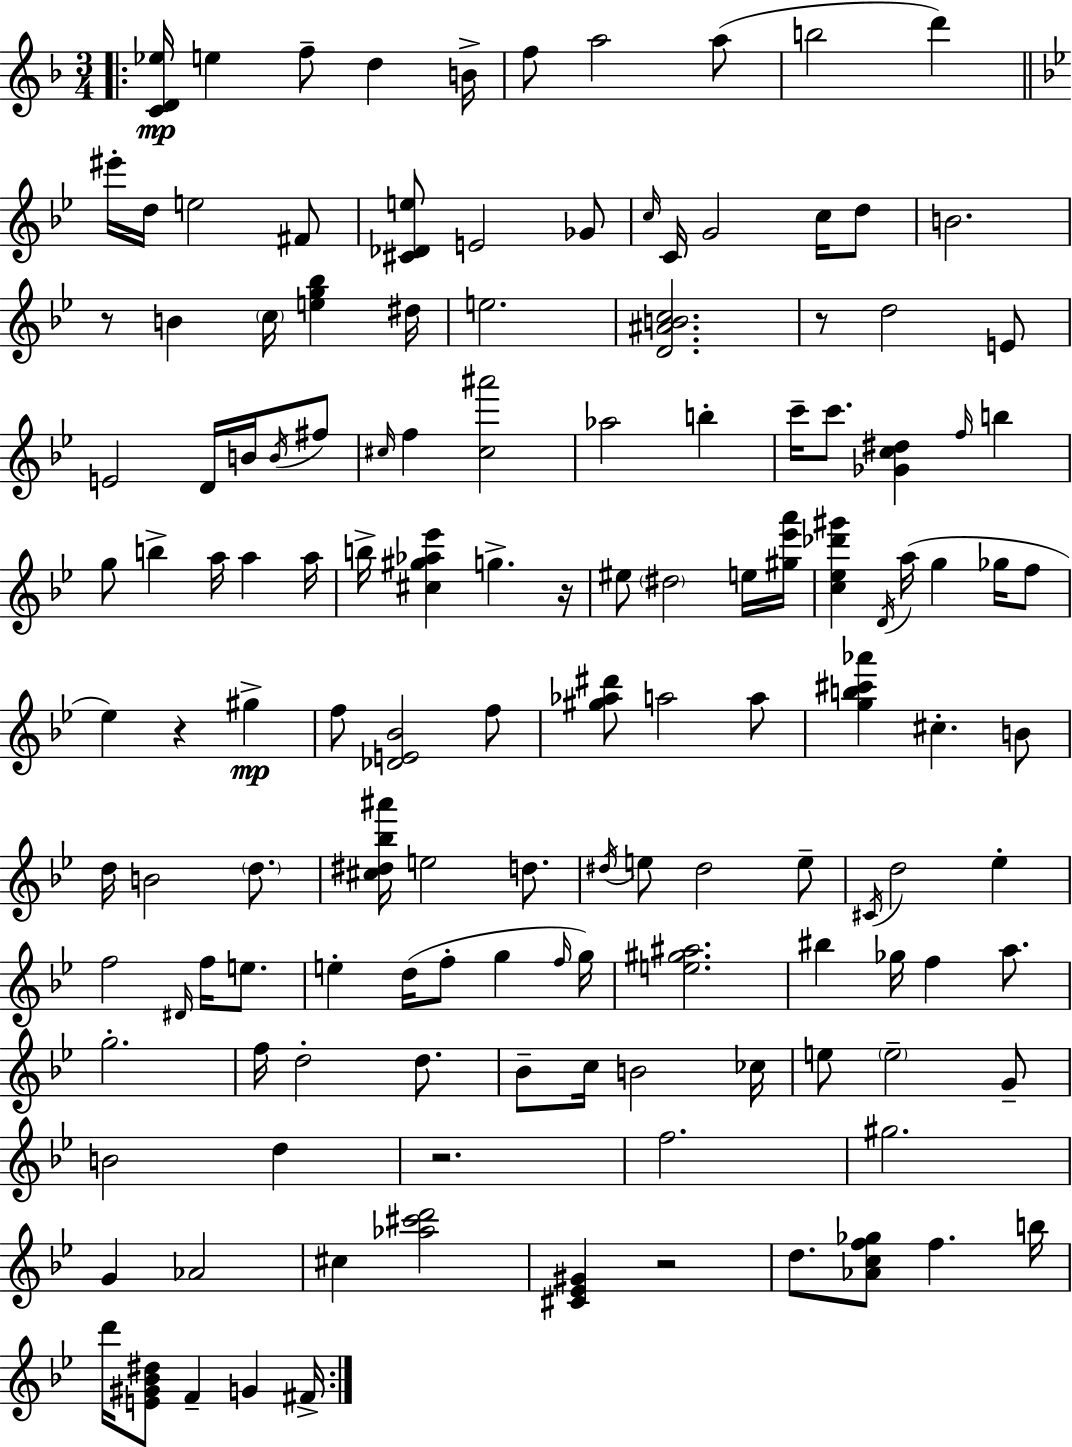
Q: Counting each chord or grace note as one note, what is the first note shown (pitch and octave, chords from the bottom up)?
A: [C4,D4,Eb5]